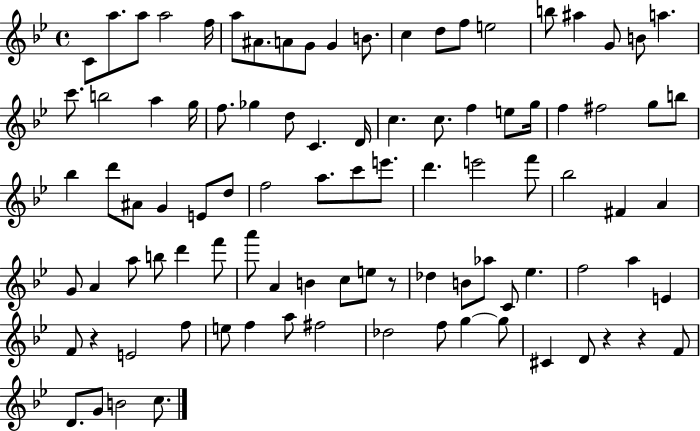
X:1
T:
M:C
L:1/8
K:Bb
C a3/2 a a4 f/2 | a ^A3/2 =A G G2 =B3/2 | c2 d f =e4 | =b ^a2 G =B =a3 |
c'3/2 =b4 a2 g/2 | f3/2 _g2 d C3 D/2 | c3 c3/2 f2 =e g/2 | f2 ^f4 g =b |
b2 d' ^A G2 =E d | f4 a3/2 c' =e'3/2 | d'3 =e'4 f' | b4 ^F2 A2 |
G A2 a =b d'2 f' | a' A2 =B2 c =e z | _d2 =B _a C e3 | f4 a2 =E2 |
F z2 =E4 f | =e f2 a ^f4 | _d4 f g2- g | ^C2 D z2 z2 F |
D3/2 G =B4 c3/2 |]